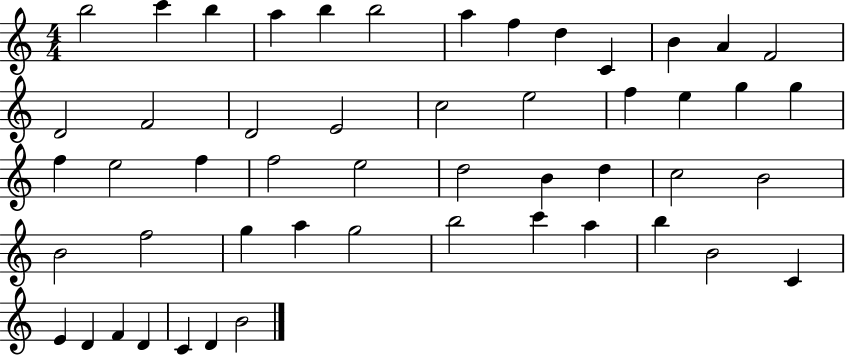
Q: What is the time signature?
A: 4/4